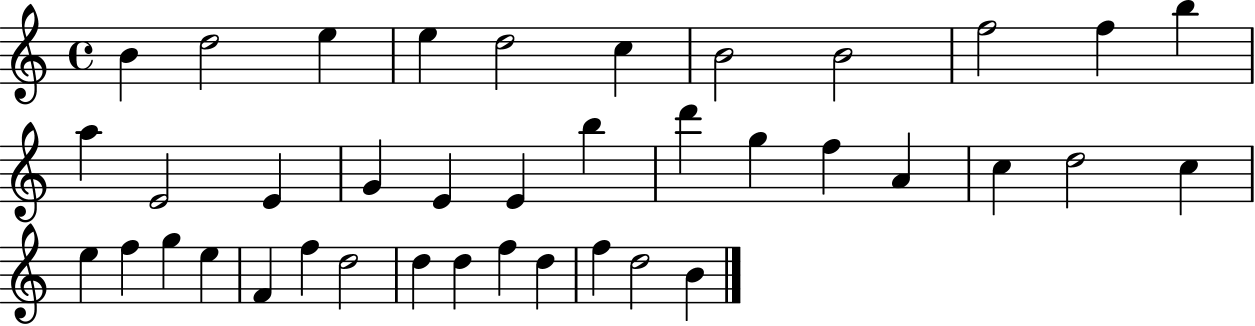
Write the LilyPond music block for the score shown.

{
  \clef treble
  \time 4/4
  \defaultTimeSignature
  \key c \major
  b'4 d''2 e''4 | e''4 d''2 c''4 | b'2 b'2 | f''2 f''4 b''4 | \break a''4 e'2 e'4 | g'4 e'4 e'4 b''4 | d'''4 g''4 f''4 a'4 | c''4 d''2 c''4 | \break e''4 f''4 g''4 e''4 | f'4 f''4 d''2 | d''4 d''4 f''4 d''4 | f''4 d''2 b'4 | \break \bar "|."
}